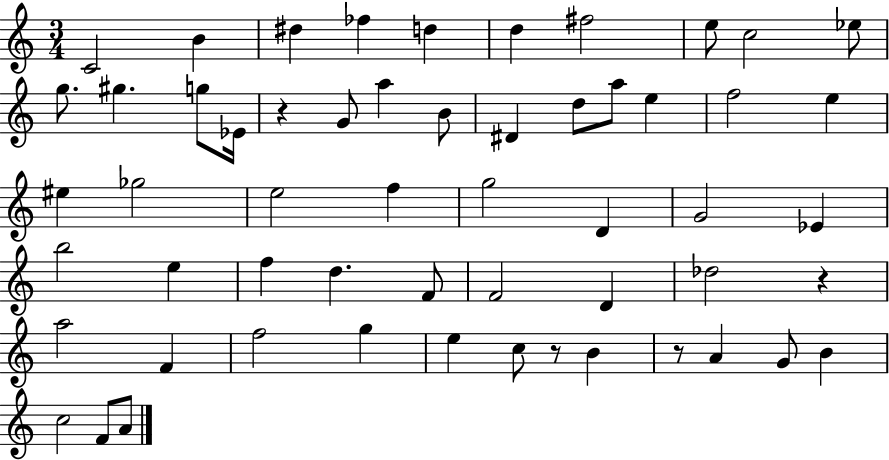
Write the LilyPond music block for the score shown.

{
  \clef treble
  \numericTimeSignature
  \time 3/4
  \key c \major
  c'2 b'4 | dis''4 fes''4 d''4 | d''4 fis''2 | e''8 c''2 ees''8 | \break g''8. gis''4. g''8 ees'16 | r4 g'8 a''4 b'8 | dis'4 d''8 a''8 e''4 | f''2 e''4 | \break eis''4 ges''2 | e''2 f''4 | g''2 d'4 | g'2 ees'4 | \break b''2 e''4 | f''4 d''4. f'8 | f'2 d'4 | des''2 r4 | \break a''2 f'4 | f''2 g''4 | e''4 c''8 r8 b'4 | r8 a'4 g'8 b'4 | \break c''2 f'8 a'8 | \bar "|."
}